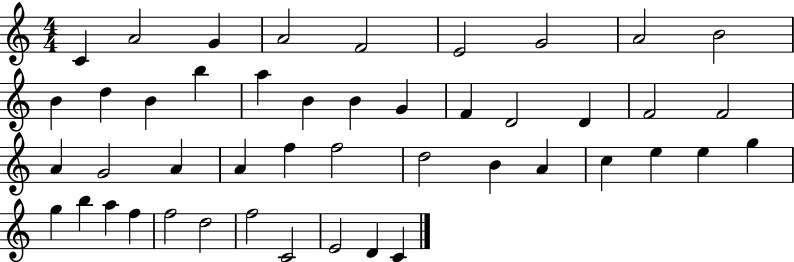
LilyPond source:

{
  \clef treble
  \numericTimeSignature
  \time 4/4
  \key c \major
  c'4 a'2 g'4 | a'2 f'2 | e'2 g'2 | a'2 b'2 | \break b'4 d''4 b'4 b''4 | a''4 b'4 b'4 g'4 | f'4 d'2 d'4 | f'2 f'2 | \break a'4 g'2 a'4 | a'4 f''4 f''2 | d''2 b'4 a'4 | c''4 e''4 e''4 g''4 | \break g''4 b''4 a''4 f''4 | f''2 d''2 | f''2 c'2 | e'2 d'4 c'4 | \break \bar "|."
}